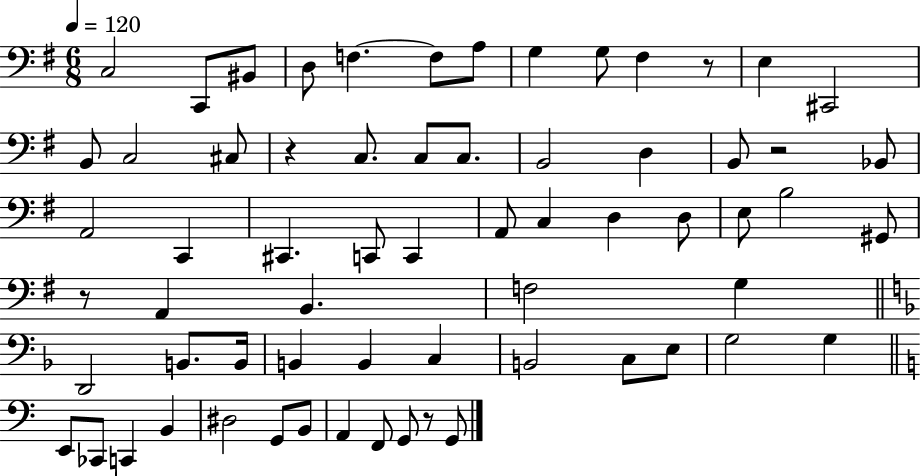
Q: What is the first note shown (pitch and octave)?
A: C3